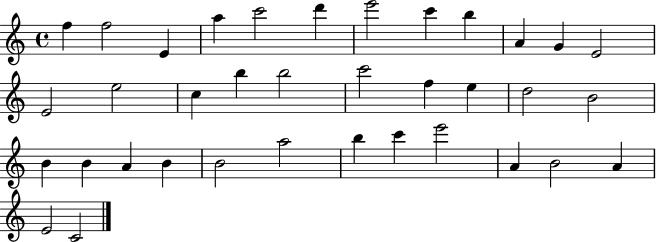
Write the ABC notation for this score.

X:1
T:
M:C
L:1/8
K:C
f2 f4 E2 | a2 c'4 d'2 | e'4 c'2 b2 | A2 G2 E4 |
E4 e4 | c2 b2 b4 | c'4 f2 e2 | d4 B4 |
B2 B2 A2 B2 | B4 a4 | b2 c'2 e'4 | A2 B4 A2 |
E4 C4 |]